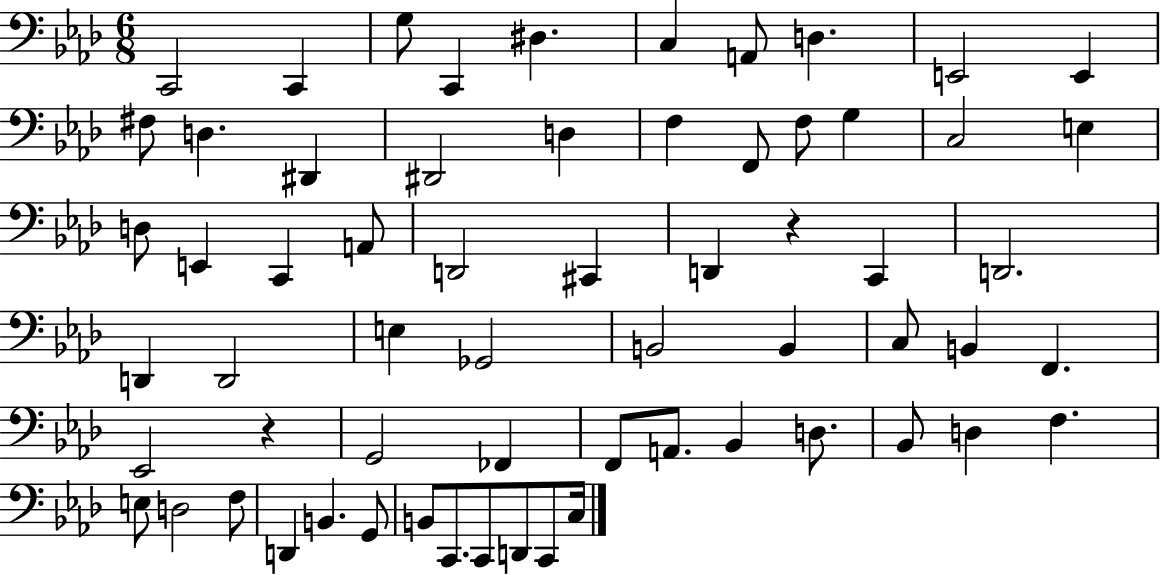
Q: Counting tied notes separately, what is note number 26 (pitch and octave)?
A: D2